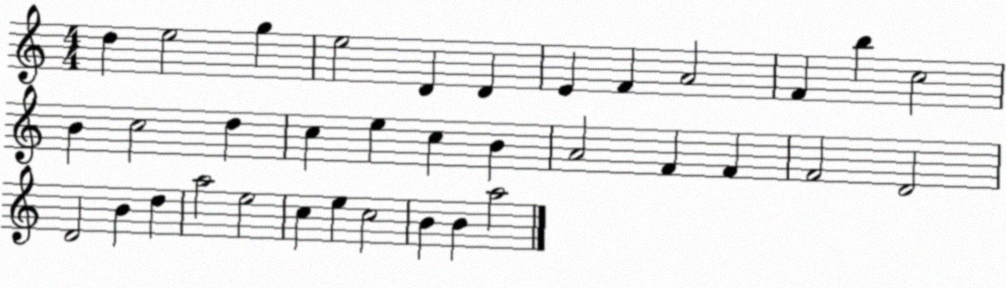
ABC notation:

X:1
T:
M:4/4
L:1/8
K:C
d2 e4 g2 | e4 D2 D2 | E2 F2 A4 | F2 b2 c4 |
B2 c4 d2 | c2 e2 c2 B2 | A4 F2 F2 | F4 D4 |
D4 B2 d2 | a4 e4 | c2 e2 c4 | B2 B2 a4 |]